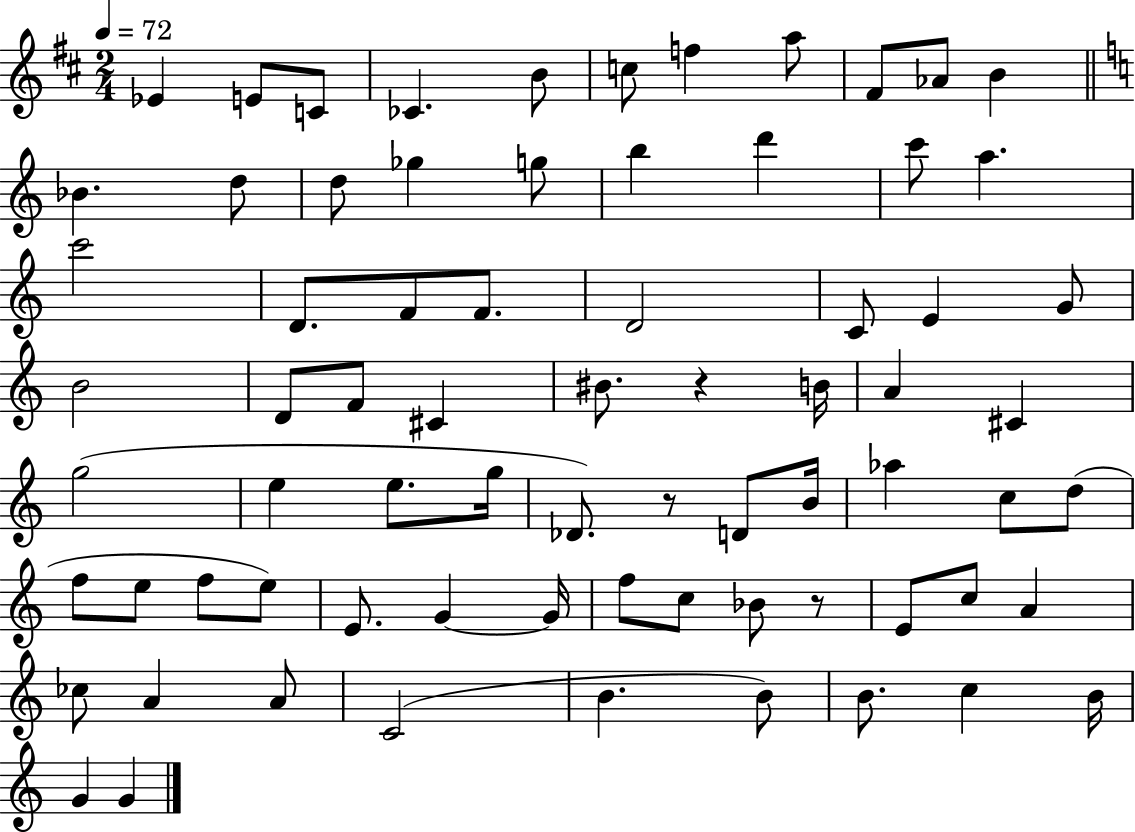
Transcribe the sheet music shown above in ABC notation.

X:1
T:
M:2/4
L:1/8
Q:1/4=72
K:D
_E2 =E =C | _C3 B | =c =f2 a | F _A B2 ||
K:Am
_B3 d | d _g2 =g | b2 d'2 | c' a3 |
c'4 | D3/2 F F3/2 | D4 | C E2 G |
B4 | D F ^C2 | ^B3/2 z2 =B/2 | A2 ^C2 |
(g4 | e2 e3/2 g/2 | _D3/2) z =D B/2 | _a2 c (d |
f e f e) | E3/2 G2- G/2 | f c _B z | E c A2 |
_c A2 A | (C4 | B3 B) | B3/2 c2 B/2 |
G2 G2 |]